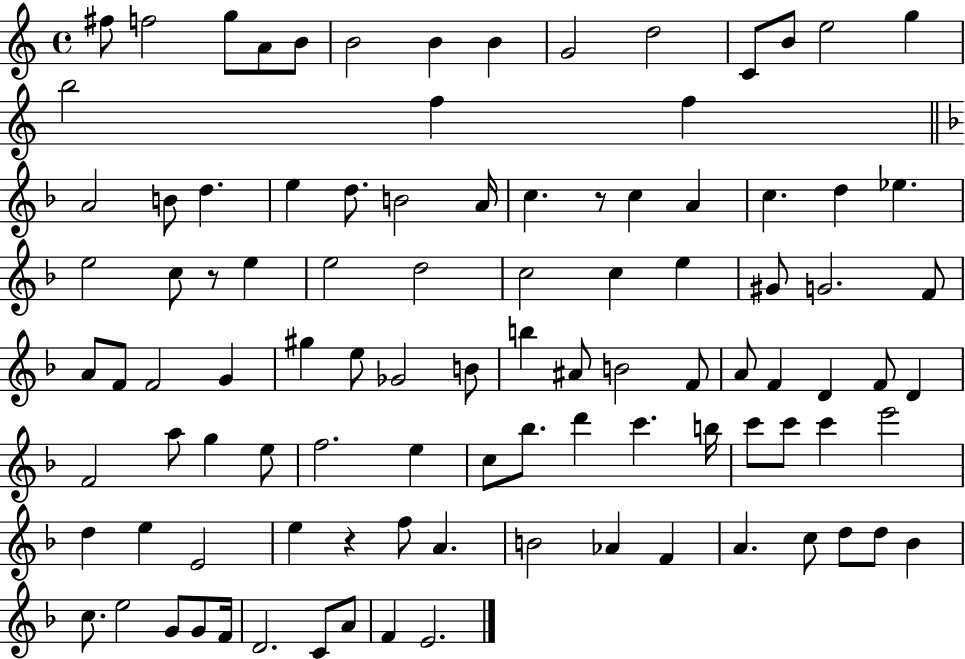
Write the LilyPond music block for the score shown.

{
  \clef treble
  \time 4/4
  \defaultTimeSignature
  \key c \major
  fis''8 f''2 g''8 a'8 b'8 | b'2 b'4 b'4 | g'2 d''2 | c'8 b'8 e''2 g''4 | \break b''2 f''4 f''4 | \bar "||" \break \key f \major a'2 b'8 d''4. | e''4 d''8. b'2 a'16 | c''4. r8 c''4 a'4 | c''4. d''4 ees''4. | \break e''2 c''8 r8 e''4 | e''2 d''2 | c''2 c''4 e''4 | gis'8 g'2. f'8 | \break a'8 f'8 f'2 g'4 | gis''4 e''8 ges'2 b'8 | b''4 ais'8 b'2 f'8 | a'8 f'4 d'4 f'8 d'4 | \break f'2 a''8 g''4 e''8 | f''2. e''4 | c''8 bes''8. d'''4 c'''4. b''16 | c'''8 c'''8 c'''4 e'''2 | \break d''4 e''4 e'2 | e''4 r4 f''8 a'4. | b'2 aes'4 f'4 | a'4. c''8 d''8 d''8 bes'4 | \break c''8. e''2 g'8 g'8 f'16 | d'2. c'8 a'8 | f'4 e'2. | \bar "|."
}